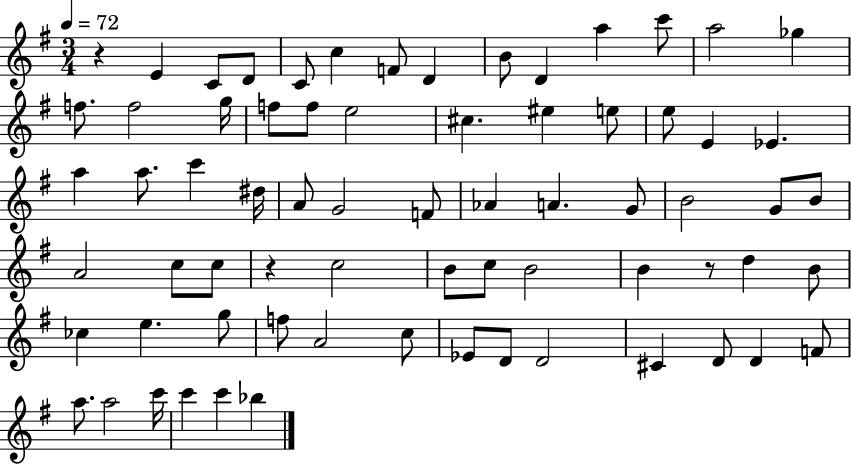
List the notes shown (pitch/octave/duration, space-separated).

R/q E4/q C4/e D4/e C4/e C5/q F4/e D4/q B4/e D4/q A5/q C6/e A5/h Gb5/q F5/e. F5/h G5/s F5/e F5/e E5/h C#5/q. E#5/q E5/e E5/e E4/q Eb4/q. A5/q A5/e. C6/q D#5/s A4/e G4/h F4/e Ab4/q A4/q. G4/e B4/h G4/e B4/e A4/h C5/e C5/e R/q C5/h B4/e C5/e B4/h B4/q R/e D5/q B4/e Cb5/q E5/q. G5/e F5/e A4/h C5/e Eb4/e D4/e D4/h C#4/q D4/e D4/q F4/e A5/e. A5/h C6/s C6/q C6/q Bb5/q